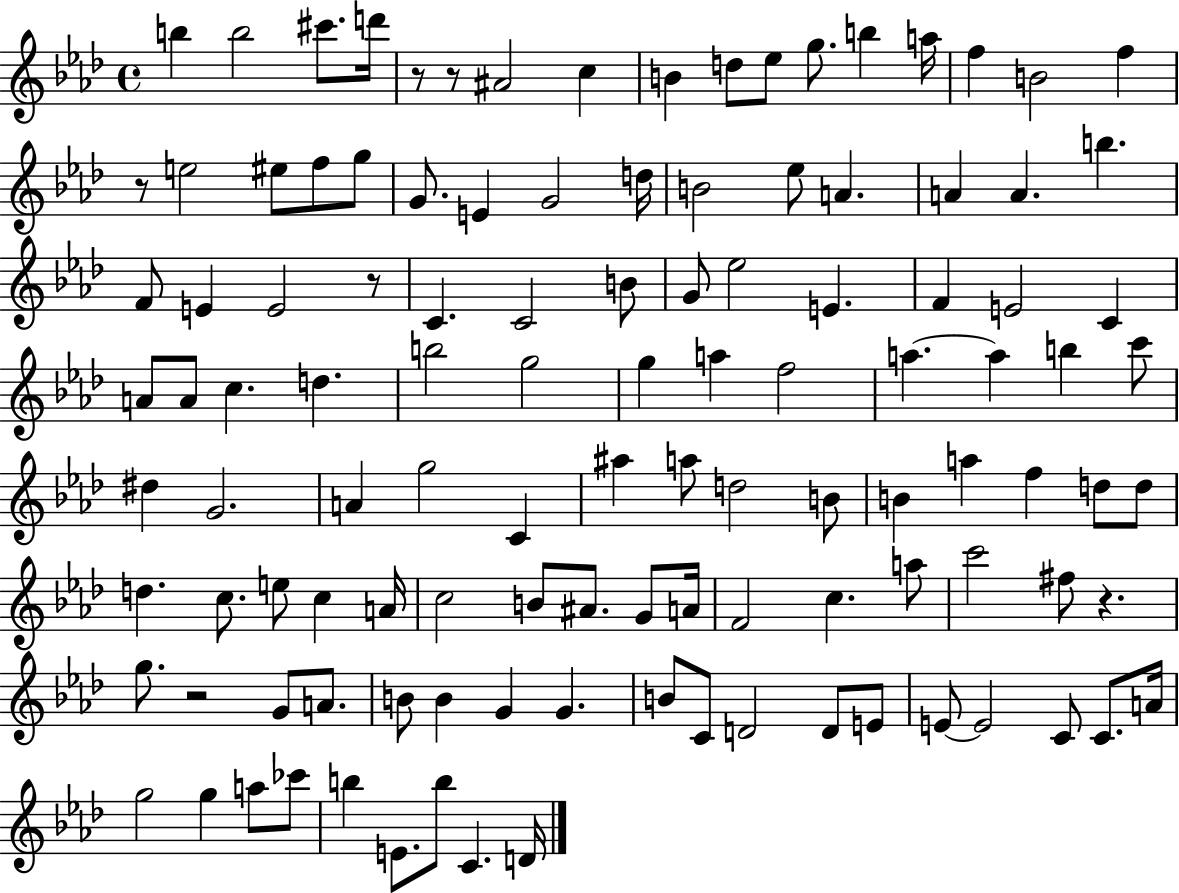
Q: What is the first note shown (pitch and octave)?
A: B5